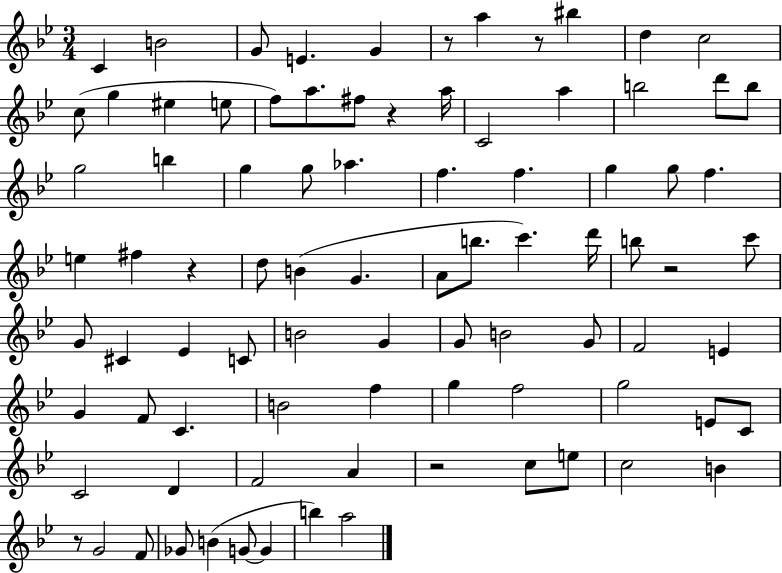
{
  \clef treble
  \numericTimeSignature
  \time 3/4
  \key bes \major
  c'4 b'2 | g'8 e'4. g'4 | r8 a''4 r8 bis''4 | d''4 c''2 | \break c''8( g''4 eis''4 e''8 | f''8) a''8. fis''8 r4 a''16 | c'2 a''4 | b''2 d'''8 b''8 | \break g''2 b''4 | g''4 g''8 aes''4. | f''4. f''4. | g''4 g''8 f''4. | \break e''4 fis''4 r4 | d''8 b'4( g'4. | a'8 b''8. c'''4.) d'''16 | b''8 r2 c'''8 | \break g'8 cis'4 ees'4 c'8 | b'2 g'4 | g'8 b'2 g'8 | f'2 e'4 | \break g'4 f'8 c'4. | b'2 f''4 | g''4 f''2 | g''2 e'8 c'8 | \break c'2 d'4 | f'2 a'4 | r2 c''8 e''8 | c''2 b'4 | \break r8 g'2 f'8 | ges'8 b'4( g'8~ g'4 | b''4) a''2 | \bar "|."
}